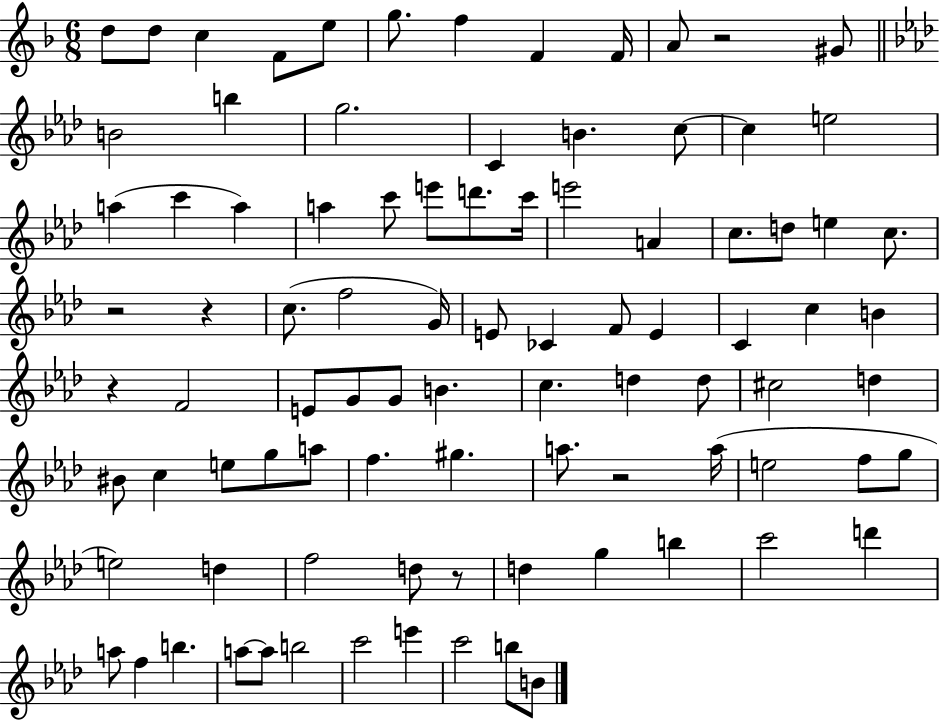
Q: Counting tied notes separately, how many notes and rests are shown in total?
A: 91